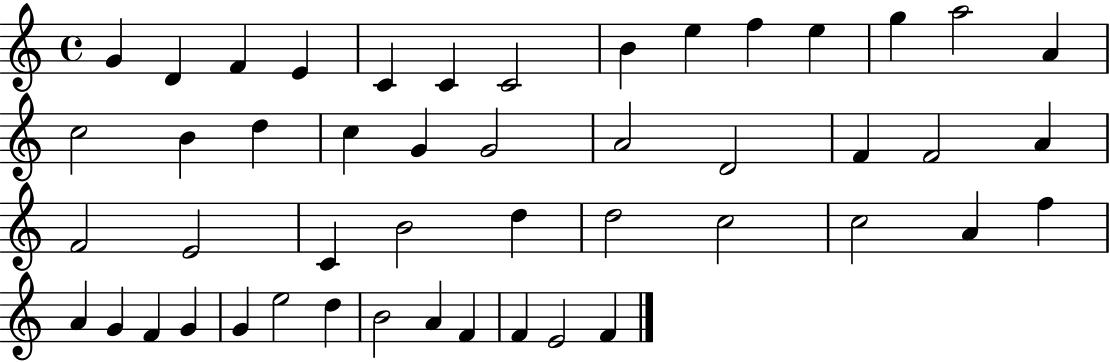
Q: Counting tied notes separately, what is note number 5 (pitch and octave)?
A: C4